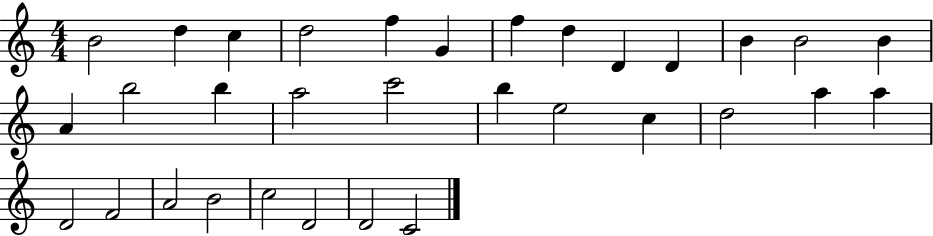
X:1
T:
M:4/4
L:1/8
K:C
B4 d2 c2 | d4 f2 G2 | f2 d2 D2 D2 | B2 B4 B2 |
A2 b4 b2 | a4 c'4 | b2 e4 c2 | d4 a2 a2 |
D4 F4 | A4 B4 | c4 D4 | D4 C4 |]